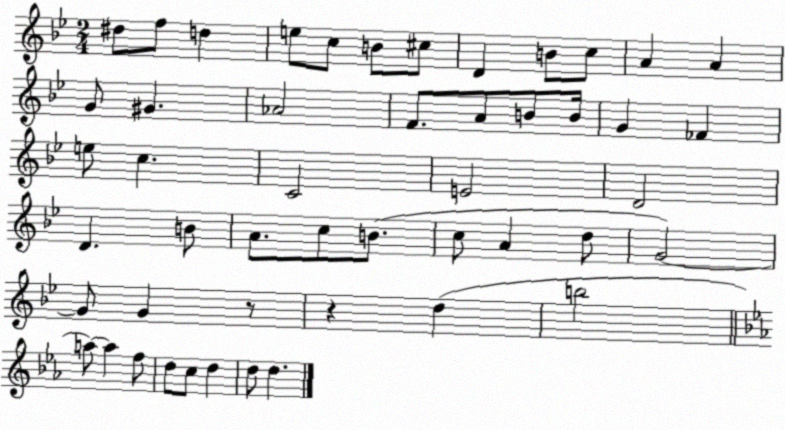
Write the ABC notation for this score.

X:1
T:
M:2/4
L:1/8
K:Bb
^d f =d2 | =e c =B ^c | D2 =B c | A2 A2 |
G ^G3 | _A4 | F3/2 A =B =B/2 | G2 _F2 |
=e c3 | C4 | =E4 | D4 |
D3 =B | A3/2 c (=B3/2 | c A2 d | G4-) |
G G2 z | z2 (d2 | =b4 ||
K:Cm
=a-) =a2 f | d c d2 | d d3 |]